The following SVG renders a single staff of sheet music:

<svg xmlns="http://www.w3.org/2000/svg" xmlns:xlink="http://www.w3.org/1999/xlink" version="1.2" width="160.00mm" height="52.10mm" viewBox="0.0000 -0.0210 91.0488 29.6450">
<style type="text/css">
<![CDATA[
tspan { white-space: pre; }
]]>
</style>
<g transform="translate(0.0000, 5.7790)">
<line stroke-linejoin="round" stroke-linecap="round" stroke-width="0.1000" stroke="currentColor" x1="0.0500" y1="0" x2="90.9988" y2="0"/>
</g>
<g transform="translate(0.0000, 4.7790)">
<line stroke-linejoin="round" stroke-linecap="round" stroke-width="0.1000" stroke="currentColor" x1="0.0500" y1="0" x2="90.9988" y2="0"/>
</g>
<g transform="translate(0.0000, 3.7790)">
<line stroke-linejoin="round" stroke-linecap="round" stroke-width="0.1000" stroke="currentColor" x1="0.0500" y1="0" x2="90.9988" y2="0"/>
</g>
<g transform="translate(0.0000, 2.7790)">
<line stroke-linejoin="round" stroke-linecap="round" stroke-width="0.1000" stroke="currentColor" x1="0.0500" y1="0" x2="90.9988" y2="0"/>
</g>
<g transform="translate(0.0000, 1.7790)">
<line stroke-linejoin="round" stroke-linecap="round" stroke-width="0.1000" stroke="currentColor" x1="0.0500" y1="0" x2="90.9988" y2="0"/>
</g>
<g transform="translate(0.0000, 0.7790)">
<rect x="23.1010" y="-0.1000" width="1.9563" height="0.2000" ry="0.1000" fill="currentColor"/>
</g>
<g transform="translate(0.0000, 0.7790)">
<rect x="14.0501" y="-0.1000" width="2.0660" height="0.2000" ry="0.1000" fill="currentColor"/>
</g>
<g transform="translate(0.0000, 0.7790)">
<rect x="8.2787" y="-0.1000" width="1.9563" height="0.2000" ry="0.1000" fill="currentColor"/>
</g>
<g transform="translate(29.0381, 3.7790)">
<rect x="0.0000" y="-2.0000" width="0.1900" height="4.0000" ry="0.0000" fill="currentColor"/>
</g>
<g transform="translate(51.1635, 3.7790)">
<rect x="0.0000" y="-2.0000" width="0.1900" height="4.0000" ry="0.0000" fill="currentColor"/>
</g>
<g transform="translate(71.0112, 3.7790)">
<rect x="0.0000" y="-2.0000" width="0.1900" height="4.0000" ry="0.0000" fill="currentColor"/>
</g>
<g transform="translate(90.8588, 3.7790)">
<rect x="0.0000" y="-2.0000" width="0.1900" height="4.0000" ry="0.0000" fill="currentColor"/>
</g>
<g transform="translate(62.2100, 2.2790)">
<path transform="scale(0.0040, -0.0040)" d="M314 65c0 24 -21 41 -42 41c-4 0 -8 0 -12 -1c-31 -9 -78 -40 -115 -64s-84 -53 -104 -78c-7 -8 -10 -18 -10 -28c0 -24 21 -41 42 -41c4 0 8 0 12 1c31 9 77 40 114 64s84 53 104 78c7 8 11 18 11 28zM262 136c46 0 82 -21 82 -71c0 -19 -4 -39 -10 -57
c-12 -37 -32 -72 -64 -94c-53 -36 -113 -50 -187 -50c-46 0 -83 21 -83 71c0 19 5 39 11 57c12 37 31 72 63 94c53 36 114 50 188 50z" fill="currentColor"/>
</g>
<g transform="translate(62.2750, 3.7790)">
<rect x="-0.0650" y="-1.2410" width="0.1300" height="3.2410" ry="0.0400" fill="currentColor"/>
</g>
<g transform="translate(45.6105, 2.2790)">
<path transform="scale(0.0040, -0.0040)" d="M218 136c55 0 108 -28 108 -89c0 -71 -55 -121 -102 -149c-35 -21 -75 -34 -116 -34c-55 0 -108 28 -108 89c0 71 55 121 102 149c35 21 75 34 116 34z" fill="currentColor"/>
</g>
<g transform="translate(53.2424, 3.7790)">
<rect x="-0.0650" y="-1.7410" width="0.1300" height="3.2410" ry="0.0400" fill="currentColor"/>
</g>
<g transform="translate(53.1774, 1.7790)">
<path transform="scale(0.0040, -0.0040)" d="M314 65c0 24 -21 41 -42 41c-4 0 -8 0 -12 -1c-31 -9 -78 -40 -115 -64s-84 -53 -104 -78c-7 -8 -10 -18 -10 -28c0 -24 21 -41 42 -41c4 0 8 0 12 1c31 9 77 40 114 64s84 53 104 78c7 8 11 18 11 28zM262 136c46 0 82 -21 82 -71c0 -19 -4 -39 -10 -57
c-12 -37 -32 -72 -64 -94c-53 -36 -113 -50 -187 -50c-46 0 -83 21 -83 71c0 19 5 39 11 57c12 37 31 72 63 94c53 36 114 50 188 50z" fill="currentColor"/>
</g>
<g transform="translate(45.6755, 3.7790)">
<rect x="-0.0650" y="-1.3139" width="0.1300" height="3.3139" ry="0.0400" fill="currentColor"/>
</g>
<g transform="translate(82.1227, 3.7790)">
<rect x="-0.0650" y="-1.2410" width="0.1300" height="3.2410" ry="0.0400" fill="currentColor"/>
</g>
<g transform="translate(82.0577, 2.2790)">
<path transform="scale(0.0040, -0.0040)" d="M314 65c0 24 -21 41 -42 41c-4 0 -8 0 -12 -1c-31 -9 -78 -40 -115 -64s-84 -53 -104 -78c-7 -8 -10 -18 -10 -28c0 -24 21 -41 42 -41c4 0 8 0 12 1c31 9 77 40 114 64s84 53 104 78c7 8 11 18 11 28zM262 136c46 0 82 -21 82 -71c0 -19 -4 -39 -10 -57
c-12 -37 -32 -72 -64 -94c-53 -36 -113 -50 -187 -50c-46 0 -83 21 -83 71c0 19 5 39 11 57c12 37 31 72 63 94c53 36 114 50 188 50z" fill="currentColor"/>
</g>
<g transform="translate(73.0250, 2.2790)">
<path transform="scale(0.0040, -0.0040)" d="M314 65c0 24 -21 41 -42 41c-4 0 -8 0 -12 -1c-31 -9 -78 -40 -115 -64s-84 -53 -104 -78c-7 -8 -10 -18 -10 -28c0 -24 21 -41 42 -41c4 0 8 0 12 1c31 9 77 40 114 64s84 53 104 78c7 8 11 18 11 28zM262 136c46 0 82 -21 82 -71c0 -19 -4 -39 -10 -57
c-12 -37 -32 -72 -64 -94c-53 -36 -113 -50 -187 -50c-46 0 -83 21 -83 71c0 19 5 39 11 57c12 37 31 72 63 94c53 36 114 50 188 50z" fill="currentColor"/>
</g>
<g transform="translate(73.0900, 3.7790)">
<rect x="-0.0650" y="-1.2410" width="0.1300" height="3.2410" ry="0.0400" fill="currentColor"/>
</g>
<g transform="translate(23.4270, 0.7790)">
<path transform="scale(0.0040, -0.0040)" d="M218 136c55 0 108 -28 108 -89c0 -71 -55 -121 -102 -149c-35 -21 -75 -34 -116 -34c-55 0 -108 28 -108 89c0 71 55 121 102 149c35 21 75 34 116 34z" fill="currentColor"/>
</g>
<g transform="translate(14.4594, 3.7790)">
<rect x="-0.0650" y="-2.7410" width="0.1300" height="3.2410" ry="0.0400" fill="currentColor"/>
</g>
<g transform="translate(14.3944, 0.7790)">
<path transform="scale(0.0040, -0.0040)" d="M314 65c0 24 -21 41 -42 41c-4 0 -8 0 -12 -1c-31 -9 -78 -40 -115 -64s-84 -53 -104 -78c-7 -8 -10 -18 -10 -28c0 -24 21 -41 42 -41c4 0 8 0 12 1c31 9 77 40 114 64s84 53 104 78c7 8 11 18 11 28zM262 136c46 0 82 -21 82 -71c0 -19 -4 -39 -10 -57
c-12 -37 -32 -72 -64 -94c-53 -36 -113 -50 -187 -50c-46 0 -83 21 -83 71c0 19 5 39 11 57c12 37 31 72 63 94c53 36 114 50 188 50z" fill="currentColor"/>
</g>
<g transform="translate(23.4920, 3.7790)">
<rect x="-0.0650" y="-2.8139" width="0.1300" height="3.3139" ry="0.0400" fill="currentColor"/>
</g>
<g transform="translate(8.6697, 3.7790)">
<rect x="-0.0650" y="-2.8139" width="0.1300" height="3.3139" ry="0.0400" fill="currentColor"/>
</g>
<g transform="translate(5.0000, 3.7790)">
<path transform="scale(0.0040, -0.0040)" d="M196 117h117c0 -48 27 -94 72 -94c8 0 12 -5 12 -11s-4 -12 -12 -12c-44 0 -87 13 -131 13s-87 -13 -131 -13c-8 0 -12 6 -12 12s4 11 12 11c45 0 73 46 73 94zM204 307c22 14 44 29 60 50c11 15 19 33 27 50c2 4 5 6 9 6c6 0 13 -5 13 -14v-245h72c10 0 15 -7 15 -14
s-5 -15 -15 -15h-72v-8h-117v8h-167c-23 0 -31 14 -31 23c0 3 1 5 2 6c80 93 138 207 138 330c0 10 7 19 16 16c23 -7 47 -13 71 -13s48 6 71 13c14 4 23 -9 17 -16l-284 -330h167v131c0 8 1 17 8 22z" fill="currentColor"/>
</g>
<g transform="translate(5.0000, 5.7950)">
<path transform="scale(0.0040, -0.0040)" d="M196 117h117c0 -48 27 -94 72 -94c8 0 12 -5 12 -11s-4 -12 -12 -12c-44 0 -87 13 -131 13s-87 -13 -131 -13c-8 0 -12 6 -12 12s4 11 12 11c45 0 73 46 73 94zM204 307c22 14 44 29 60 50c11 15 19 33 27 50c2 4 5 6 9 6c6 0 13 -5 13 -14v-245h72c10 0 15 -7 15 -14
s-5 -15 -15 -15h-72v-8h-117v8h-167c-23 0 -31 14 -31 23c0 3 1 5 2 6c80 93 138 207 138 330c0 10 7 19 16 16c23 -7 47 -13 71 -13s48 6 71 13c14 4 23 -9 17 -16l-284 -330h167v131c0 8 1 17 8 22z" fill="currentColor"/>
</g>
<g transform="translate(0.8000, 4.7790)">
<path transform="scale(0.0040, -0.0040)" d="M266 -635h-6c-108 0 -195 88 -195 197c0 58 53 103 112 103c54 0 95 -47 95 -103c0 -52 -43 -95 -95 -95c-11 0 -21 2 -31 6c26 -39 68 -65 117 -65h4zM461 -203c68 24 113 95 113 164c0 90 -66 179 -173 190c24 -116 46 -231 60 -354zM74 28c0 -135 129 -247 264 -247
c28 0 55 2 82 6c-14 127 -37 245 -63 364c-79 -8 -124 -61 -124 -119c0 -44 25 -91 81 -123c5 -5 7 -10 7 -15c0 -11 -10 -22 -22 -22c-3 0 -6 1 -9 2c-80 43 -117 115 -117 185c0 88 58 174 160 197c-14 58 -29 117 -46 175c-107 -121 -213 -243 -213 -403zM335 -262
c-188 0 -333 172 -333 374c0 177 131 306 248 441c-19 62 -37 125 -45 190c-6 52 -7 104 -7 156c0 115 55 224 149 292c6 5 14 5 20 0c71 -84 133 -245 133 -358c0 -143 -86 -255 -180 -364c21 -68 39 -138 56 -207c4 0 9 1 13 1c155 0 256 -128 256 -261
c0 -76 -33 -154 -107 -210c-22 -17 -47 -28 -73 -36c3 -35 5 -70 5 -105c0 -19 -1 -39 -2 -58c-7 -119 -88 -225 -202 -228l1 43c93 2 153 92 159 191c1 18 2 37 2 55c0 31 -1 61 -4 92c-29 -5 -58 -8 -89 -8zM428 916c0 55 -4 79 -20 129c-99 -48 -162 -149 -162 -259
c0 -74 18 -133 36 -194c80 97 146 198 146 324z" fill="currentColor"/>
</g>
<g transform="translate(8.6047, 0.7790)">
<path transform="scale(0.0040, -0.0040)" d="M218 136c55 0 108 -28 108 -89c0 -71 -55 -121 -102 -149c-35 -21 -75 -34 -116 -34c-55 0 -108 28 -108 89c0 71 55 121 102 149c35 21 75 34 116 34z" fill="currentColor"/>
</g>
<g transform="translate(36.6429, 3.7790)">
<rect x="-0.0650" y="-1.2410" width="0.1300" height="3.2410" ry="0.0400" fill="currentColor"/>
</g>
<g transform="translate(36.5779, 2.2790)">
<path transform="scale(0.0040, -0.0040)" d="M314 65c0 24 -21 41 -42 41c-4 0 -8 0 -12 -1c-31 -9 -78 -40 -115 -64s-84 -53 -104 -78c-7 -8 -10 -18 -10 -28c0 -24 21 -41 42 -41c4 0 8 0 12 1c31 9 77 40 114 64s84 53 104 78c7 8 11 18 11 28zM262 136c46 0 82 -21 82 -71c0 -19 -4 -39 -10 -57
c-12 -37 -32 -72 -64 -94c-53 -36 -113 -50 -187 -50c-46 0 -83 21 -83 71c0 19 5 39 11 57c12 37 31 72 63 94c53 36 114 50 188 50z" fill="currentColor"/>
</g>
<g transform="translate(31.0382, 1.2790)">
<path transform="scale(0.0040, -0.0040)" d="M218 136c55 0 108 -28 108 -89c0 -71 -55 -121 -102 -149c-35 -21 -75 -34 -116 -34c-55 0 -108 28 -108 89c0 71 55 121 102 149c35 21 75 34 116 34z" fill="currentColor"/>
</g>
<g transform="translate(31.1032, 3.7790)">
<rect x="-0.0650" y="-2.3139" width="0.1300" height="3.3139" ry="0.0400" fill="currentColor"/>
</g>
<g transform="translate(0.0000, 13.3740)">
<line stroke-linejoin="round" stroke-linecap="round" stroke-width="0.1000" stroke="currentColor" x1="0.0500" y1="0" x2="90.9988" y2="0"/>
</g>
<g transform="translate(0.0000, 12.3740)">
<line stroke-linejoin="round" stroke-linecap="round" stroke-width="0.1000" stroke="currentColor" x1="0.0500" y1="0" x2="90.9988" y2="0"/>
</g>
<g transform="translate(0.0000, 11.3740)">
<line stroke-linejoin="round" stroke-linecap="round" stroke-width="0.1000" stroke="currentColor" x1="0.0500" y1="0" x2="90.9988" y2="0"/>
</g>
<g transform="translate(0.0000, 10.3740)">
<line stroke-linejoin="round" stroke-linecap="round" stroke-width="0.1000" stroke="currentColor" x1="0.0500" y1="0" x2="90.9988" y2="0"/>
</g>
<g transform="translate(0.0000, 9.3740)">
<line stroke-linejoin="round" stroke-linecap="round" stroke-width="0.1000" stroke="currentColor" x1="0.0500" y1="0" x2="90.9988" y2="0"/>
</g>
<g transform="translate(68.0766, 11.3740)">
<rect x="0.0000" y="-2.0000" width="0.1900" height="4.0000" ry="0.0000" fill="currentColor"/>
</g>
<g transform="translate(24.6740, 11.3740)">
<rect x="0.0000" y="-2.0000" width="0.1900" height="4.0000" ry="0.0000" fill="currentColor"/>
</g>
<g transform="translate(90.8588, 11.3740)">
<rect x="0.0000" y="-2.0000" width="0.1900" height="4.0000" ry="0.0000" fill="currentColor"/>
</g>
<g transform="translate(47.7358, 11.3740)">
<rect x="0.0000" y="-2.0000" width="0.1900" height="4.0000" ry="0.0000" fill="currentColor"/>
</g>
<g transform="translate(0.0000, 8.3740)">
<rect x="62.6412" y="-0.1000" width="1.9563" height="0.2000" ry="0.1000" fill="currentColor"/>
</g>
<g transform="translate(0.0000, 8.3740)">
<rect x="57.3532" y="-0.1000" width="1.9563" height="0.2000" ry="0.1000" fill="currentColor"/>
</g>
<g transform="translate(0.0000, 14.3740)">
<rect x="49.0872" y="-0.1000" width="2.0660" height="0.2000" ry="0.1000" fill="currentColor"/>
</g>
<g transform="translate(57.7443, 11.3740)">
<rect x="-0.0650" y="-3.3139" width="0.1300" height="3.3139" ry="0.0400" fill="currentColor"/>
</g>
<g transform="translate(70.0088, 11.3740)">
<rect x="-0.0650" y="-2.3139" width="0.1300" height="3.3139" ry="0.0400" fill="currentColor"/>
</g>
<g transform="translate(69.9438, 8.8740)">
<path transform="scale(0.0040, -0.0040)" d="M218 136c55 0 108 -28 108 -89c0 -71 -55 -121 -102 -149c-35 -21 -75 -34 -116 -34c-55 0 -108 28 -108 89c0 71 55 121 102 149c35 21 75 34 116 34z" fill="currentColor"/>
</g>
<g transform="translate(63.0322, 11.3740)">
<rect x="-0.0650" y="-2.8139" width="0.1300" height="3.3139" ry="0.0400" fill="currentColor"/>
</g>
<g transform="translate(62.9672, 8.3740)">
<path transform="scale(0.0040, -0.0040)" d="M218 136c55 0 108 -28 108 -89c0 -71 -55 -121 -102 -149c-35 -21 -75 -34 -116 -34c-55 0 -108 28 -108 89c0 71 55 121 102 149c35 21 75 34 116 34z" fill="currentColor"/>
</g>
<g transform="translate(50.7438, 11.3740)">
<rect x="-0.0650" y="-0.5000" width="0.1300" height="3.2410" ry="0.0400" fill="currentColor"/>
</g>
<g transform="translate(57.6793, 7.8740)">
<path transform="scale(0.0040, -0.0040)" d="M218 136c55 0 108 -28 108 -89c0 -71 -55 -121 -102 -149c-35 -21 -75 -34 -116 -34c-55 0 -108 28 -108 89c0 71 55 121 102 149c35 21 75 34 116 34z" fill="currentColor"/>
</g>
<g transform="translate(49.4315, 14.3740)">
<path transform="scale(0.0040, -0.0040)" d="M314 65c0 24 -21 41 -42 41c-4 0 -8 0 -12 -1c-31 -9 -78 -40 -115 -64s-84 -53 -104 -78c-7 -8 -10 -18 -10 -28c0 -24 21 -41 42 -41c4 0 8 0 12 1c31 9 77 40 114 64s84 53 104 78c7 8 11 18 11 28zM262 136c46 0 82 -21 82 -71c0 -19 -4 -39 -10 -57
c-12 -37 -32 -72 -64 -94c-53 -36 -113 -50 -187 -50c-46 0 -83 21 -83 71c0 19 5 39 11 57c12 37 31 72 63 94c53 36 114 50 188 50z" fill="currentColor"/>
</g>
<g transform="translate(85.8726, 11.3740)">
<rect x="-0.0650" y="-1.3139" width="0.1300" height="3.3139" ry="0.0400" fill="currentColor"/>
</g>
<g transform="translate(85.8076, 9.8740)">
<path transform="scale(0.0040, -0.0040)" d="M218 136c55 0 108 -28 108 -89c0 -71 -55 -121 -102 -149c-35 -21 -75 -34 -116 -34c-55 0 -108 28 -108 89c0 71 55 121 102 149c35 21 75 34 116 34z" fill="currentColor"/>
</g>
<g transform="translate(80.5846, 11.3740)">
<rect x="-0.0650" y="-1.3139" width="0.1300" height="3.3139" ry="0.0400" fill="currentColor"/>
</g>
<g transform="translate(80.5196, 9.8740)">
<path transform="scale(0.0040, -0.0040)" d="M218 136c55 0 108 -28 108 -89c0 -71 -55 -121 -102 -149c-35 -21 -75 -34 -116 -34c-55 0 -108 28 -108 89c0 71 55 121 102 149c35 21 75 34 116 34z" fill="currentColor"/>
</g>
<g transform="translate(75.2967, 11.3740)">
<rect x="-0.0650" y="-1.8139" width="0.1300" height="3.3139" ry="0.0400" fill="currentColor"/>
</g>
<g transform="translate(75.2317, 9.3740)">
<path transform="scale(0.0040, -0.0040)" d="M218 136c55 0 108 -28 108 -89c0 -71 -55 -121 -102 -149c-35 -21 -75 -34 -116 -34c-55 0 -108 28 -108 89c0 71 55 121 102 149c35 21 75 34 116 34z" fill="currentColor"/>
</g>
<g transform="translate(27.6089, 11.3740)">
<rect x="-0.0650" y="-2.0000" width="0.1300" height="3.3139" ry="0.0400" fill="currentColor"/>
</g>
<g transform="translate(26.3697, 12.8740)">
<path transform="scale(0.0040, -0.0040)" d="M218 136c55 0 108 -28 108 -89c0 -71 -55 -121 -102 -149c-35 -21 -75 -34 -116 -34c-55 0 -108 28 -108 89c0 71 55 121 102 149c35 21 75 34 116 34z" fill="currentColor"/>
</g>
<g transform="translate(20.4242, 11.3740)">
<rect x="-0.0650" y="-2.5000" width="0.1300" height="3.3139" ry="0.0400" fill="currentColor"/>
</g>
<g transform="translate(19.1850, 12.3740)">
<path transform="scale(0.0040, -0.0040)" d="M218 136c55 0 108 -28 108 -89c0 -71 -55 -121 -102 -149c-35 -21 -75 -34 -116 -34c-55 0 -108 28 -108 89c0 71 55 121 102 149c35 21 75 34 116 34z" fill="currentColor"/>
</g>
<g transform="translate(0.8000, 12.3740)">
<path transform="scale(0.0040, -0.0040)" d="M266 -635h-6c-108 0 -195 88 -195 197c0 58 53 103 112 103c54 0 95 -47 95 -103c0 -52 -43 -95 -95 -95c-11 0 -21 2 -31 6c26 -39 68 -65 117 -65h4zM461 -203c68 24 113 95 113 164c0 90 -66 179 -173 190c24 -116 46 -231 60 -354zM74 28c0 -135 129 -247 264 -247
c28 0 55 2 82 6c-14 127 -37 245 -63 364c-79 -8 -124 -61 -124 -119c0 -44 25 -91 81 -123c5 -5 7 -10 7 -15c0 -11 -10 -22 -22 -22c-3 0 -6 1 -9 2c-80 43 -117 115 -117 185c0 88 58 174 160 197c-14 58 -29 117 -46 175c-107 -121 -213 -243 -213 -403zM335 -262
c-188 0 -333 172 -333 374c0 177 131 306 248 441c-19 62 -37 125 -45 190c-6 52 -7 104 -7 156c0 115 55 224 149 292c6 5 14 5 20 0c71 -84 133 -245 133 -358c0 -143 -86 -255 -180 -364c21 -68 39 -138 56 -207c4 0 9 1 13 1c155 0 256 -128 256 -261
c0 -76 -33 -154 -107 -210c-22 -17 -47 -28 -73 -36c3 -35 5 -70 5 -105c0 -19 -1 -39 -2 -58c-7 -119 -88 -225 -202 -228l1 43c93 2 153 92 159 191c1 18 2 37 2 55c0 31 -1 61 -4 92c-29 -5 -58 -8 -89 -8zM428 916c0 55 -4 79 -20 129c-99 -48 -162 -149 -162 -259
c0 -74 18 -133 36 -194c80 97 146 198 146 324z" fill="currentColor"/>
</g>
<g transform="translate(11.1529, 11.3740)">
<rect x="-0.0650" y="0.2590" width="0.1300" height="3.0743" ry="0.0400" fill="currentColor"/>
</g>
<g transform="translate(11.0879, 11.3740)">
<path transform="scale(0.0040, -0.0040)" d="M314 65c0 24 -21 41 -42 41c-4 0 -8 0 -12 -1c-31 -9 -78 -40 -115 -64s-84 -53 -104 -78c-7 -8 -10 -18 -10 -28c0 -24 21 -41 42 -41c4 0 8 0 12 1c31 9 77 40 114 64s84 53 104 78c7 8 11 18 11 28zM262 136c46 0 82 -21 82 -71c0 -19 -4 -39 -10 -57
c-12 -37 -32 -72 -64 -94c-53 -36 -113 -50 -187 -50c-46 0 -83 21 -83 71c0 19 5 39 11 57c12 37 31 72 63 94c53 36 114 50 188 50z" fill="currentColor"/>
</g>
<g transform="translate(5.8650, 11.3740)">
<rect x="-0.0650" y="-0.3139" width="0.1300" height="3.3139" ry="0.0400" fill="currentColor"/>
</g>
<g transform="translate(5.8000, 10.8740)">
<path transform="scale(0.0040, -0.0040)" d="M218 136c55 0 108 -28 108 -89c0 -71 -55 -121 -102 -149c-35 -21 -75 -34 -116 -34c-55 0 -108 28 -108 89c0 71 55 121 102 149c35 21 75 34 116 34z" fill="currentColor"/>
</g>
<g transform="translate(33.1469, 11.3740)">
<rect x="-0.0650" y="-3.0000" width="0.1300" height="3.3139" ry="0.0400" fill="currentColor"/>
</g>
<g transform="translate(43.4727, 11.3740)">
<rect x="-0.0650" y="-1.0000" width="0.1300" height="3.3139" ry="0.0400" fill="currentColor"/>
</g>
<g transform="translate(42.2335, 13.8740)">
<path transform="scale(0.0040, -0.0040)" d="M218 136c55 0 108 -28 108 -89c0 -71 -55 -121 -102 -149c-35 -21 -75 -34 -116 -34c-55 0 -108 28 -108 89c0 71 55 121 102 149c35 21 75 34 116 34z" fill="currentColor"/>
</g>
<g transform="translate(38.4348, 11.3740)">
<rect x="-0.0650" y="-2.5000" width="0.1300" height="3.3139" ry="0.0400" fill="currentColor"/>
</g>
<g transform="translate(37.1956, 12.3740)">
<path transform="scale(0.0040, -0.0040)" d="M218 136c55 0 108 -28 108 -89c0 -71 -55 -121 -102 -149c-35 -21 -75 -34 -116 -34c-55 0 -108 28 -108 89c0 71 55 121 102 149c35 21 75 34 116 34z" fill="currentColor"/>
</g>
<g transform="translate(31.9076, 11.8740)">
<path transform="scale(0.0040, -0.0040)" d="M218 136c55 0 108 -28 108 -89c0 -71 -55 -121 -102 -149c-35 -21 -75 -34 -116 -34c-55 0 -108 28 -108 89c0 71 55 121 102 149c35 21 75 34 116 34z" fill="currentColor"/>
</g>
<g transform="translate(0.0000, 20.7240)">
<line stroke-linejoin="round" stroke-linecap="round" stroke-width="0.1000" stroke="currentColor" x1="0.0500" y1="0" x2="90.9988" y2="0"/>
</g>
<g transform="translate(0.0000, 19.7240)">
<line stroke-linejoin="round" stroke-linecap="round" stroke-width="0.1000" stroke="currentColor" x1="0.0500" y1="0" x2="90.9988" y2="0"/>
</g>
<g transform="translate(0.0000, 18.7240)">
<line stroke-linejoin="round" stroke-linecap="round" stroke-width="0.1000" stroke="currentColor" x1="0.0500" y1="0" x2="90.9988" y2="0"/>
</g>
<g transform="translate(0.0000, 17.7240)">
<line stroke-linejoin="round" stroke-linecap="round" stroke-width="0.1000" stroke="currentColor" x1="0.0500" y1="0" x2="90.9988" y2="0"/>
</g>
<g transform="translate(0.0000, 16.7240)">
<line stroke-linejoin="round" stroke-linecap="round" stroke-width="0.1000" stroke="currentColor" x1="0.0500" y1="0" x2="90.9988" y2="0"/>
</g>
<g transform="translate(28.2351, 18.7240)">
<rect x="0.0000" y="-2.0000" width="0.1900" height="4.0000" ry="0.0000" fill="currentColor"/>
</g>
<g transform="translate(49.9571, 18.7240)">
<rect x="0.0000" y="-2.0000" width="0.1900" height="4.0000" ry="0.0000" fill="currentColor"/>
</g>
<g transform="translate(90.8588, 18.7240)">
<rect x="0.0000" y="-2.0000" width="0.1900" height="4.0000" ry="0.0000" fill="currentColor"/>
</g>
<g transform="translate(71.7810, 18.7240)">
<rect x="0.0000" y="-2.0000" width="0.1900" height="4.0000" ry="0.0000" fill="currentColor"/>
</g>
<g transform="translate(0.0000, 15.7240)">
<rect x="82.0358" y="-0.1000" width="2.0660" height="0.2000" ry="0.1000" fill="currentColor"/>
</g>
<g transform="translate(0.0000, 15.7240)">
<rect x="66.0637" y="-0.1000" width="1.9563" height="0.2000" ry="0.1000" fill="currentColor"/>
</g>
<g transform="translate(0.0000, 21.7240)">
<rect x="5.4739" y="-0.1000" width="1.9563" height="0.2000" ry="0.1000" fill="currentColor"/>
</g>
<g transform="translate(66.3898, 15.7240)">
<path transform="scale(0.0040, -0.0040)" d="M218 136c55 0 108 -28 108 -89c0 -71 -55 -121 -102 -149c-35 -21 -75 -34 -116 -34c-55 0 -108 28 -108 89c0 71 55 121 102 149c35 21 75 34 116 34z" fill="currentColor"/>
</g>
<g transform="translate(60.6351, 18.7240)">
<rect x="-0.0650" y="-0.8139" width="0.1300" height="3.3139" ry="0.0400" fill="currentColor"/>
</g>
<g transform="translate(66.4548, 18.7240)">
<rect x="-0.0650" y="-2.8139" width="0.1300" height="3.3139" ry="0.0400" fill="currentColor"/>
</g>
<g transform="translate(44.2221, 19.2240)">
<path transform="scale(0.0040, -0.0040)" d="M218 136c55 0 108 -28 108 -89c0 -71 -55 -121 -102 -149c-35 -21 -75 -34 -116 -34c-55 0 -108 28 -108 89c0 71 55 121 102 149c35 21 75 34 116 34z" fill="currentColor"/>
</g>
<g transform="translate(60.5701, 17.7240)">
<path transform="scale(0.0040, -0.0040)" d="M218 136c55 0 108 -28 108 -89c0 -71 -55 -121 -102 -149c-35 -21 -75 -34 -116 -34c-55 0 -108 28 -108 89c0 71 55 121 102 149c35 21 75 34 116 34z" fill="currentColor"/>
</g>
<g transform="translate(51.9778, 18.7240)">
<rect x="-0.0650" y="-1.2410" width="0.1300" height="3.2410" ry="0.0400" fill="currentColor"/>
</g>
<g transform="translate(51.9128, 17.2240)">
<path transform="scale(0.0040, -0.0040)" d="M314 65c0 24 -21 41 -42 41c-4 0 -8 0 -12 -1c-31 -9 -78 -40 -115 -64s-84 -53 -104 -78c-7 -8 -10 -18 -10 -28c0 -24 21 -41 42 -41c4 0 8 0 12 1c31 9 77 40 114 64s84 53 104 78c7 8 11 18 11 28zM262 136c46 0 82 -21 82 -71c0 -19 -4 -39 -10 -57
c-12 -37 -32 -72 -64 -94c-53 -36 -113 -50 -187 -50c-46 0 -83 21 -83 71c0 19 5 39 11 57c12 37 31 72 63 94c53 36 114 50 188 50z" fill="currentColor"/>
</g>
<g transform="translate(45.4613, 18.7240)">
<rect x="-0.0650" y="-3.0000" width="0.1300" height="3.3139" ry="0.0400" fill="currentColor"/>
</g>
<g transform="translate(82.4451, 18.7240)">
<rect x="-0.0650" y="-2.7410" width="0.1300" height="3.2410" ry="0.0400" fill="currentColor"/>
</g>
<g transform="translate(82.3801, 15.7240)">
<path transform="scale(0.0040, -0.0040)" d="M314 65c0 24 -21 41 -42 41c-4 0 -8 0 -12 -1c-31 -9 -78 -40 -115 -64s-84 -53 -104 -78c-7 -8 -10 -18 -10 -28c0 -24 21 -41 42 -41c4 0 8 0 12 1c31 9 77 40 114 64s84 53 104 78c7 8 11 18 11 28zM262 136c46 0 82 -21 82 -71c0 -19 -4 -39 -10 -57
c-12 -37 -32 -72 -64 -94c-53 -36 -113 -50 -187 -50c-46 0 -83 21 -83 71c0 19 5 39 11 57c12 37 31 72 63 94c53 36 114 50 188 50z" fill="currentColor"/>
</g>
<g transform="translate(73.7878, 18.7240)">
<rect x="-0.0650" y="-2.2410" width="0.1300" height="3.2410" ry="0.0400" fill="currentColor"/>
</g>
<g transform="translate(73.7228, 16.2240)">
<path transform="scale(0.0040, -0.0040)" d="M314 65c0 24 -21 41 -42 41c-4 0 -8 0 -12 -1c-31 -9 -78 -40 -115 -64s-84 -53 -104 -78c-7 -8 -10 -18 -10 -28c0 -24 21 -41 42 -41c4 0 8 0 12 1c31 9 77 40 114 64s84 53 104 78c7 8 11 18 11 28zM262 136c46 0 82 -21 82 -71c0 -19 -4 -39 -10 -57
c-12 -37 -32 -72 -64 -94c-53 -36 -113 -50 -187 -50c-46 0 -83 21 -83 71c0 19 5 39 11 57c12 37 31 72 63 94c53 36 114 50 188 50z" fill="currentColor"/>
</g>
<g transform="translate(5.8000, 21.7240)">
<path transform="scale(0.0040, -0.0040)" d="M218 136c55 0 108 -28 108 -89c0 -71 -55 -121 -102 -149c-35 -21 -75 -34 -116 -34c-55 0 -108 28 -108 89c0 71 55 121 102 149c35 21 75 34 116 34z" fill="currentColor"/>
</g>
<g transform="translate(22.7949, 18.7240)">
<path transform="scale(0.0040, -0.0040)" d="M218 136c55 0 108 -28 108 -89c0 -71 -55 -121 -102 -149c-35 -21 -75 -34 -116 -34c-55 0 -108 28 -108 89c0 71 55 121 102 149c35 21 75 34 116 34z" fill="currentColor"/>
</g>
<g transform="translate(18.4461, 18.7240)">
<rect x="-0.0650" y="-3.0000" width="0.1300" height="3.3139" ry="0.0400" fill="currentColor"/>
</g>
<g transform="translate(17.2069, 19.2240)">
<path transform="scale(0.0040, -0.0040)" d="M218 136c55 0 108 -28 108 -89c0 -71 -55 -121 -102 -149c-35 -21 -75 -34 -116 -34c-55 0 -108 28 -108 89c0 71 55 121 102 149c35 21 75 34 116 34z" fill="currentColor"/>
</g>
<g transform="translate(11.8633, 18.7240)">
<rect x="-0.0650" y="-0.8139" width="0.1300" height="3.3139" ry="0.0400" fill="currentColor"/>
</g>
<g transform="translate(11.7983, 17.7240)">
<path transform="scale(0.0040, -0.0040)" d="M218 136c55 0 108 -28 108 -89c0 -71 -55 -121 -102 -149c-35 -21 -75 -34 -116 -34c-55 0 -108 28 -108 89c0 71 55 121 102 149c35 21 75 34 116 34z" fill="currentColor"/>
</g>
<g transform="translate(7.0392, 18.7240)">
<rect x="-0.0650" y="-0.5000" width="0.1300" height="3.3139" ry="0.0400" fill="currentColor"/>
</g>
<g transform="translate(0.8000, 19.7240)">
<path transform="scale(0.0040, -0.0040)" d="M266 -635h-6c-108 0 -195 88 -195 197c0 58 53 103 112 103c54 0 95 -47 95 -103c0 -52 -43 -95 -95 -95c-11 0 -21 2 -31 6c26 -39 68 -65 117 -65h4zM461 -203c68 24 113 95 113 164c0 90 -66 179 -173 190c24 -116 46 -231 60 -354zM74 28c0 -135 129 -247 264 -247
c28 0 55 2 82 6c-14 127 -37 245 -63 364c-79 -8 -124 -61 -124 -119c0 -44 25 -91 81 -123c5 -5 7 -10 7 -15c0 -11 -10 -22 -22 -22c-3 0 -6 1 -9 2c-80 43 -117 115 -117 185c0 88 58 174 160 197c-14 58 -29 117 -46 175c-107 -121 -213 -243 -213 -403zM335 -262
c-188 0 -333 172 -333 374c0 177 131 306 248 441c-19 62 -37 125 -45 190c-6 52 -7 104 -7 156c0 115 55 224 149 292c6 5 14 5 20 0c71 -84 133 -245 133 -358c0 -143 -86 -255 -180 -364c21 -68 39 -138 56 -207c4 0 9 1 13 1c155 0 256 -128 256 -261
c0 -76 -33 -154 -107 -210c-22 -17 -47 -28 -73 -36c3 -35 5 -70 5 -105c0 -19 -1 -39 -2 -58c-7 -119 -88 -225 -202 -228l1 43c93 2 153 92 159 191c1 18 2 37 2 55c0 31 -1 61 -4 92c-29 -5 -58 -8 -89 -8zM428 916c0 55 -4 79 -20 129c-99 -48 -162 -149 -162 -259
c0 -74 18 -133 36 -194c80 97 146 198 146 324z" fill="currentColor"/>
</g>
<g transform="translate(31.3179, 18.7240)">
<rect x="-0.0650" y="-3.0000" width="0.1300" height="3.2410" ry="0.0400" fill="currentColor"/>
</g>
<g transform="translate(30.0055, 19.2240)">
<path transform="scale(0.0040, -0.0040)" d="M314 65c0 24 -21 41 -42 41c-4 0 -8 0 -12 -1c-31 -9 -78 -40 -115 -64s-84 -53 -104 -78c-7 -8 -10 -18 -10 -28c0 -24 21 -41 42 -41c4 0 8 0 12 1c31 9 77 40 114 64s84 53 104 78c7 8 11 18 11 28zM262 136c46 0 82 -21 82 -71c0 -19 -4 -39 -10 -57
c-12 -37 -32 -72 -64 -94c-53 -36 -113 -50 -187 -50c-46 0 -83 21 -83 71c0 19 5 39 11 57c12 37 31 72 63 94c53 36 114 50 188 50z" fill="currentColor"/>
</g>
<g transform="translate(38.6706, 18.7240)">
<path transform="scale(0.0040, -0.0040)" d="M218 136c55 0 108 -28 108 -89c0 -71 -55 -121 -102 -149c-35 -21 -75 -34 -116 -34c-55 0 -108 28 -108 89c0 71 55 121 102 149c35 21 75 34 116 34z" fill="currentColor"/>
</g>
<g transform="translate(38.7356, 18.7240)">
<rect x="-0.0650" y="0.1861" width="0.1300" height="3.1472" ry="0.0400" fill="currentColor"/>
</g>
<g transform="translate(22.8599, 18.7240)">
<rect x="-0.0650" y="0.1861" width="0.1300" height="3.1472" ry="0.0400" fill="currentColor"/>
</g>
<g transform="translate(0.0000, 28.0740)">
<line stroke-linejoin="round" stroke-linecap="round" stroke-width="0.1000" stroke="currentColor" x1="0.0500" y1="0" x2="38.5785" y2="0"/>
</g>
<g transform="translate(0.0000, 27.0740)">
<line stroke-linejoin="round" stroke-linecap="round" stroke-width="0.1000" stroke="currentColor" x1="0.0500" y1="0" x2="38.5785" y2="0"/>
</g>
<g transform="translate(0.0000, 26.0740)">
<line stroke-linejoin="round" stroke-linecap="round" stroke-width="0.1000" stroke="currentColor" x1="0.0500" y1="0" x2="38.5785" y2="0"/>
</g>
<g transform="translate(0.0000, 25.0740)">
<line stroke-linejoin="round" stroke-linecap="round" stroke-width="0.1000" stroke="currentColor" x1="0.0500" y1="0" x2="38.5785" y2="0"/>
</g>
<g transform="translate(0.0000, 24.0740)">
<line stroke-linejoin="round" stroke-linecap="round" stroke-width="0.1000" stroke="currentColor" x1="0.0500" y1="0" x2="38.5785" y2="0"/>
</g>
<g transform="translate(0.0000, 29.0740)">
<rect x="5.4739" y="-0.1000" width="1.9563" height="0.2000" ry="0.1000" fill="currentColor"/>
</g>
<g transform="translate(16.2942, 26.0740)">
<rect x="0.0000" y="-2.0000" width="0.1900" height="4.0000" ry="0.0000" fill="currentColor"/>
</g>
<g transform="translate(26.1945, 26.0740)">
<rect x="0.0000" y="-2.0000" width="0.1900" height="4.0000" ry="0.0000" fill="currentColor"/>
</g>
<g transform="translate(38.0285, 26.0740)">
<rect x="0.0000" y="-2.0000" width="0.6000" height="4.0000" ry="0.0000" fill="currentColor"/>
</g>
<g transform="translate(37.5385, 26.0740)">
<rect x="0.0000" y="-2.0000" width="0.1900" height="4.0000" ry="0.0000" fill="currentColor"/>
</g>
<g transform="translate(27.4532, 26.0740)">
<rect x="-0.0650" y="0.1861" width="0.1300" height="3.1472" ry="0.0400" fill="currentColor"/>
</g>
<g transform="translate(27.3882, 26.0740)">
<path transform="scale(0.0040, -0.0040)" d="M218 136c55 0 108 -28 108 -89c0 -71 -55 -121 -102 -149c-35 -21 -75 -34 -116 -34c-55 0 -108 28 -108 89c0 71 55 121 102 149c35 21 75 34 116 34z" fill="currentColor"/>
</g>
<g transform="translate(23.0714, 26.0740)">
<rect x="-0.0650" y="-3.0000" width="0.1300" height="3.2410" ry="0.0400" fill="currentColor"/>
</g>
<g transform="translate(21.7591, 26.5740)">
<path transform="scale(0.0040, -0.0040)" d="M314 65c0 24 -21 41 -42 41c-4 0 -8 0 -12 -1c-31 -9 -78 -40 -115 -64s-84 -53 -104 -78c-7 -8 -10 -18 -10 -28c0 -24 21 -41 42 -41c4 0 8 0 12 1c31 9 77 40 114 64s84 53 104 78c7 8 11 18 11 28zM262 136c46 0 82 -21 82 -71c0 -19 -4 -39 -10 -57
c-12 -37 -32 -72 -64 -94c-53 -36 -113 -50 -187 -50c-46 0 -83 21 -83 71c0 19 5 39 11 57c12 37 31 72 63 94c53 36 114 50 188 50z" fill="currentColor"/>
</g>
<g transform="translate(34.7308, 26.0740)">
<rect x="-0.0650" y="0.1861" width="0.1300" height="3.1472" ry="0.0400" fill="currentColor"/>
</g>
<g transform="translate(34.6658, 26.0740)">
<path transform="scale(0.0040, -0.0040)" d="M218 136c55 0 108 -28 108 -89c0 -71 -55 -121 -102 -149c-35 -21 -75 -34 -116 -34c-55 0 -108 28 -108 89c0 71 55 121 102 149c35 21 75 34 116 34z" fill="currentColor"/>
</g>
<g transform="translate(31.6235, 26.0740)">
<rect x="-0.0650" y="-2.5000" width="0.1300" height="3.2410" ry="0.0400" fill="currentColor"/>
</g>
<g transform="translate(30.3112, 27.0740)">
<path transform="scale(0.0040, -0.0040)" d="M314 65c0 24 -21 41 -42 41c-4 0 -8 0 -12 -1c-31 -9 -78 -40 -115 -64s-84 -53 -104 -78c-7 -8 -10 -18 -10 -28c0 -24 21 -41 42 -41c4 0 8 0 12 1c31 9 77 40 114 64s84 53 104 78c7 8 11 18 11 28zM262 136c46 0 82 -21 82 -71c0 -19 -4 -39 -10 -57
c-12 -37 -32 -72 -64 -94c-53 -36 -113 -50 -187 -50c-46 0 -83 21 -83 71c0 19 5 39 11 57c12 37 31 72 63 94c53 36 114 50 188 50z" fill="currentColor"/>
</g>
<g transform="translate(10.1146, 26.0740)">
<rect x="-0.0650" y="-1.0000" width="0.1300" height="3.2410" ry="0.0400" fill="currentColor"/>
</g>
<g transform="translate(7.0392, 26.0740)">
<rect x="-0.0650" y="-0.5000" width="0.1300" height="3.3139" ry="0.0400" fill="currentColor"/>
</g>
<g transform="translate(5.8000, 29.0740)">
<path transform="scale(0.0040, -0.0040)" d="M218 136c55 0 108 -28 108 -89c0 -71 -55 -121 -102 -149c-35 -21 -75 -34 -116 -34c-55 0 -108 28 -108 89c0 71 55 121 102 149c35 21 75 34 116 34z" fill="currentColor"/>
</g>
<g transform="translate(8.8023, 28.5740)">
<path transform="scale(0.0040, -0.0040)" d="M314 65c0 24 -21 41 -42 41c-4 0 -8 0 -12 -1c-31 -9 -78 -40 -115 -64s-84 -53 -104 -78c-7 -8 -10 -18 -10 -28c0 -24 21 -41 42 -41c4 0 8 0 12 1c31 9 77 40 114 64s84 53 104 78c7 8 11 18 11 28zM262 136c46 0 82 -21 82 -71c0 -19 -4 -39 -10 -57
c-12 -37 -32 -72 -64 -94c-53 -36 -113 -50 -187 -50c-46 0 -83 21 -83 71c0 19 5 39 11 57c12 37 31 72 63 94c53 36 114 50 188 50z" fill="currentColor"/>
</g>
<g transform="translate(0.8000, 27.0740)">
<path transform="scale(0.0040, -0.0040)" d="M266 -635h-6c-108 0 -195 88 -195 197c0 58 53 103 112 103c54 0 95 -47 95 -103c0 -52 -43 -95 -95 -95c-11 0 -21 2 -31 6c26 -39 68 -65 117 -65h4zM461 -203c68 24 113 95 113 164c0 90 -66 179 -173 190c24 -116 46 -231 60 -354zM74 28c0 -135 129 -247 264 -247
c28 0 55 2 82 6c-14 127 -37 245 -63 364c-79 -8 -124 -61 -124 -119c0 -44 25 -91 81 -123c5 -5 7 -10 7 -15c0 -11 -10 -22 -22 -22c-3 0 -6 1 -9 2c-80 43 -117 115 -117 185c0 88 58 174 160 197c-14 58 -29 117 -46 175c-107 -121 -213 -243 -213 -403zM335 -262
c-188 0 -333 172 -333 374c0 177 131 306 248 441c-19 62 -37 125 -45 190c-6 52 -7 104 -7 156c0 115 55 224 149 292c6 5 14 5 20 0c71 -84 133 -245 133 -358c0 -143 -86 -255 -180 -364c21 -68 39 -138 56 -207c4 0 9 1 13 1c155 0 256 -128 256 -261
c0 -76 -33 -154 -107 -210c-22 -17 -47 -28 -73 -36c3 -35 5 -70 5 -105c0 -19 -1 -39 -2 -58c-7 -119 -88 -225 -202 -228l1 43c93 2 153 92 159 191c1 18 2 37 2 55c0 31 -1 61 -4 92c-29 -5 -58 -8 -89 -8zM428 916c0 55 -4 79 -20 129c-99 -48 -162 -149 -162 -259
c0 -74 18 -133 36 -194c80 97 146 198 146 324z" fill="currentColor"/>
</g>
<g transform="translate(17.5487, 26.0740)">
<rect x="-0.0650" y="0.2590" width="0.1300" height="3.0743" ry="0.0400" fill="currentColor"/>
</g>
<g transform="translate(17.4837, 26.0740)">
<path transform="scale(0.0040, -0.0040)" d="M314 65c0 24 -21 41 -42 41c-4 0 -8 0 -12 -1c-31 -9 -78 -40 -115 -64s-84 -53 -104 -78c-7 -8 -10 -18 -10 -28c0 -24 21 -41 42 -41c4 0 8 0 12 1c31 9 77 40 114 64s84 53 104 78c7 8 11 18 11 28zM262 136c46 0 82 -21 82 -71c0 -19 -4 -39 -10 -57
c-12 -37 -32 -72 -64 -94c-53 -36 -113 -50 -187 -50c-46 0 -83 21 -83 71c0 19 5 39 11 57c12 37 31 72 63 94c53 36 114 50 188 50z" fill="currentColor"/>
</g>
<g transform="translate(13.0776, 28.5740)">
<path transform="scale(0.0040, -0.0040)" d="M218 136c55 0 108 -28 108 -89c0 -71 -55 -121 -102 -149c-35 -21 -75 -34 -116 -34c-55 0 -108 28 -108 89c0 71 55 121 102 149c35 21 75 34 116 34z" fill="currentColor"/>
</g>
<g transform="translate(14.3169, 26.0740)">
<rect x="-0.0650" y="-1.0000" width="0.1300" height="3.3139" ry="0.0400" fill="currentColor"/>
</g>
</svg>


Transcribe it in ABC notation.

X:1
T:
M:4/4
L:1/8
K:C
a2 a4 a2 | g2 e4 e2 | f4 e4 | e4 e4 |
c2 B4 G2 | F2 A2 G2 D2 | C4 b2 a2 | g2 f2 e2 e2 |
C2 d2 A2 B2 | A4 B2 A2 | e4 d2 a2 | g4 a4 |
C2 D4 D2 | B4 A4 | B2 G4 B2 |]